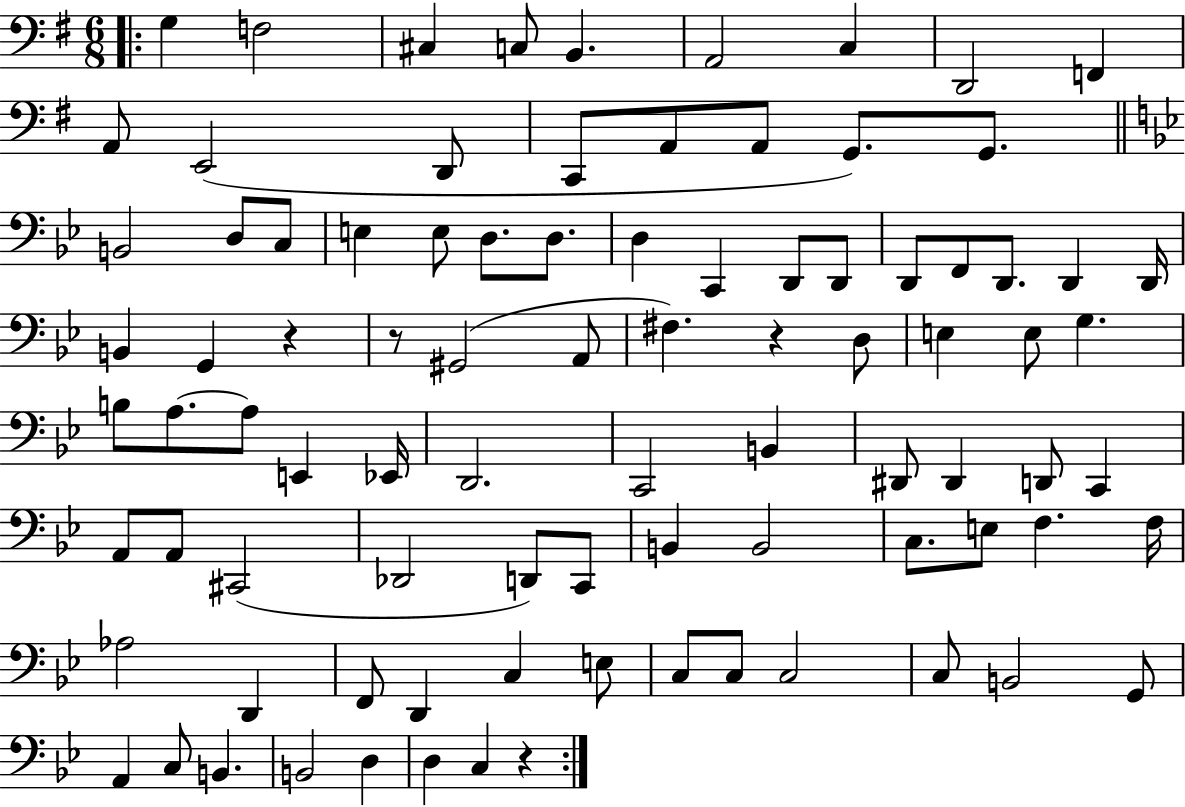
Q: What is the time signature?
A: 6/8